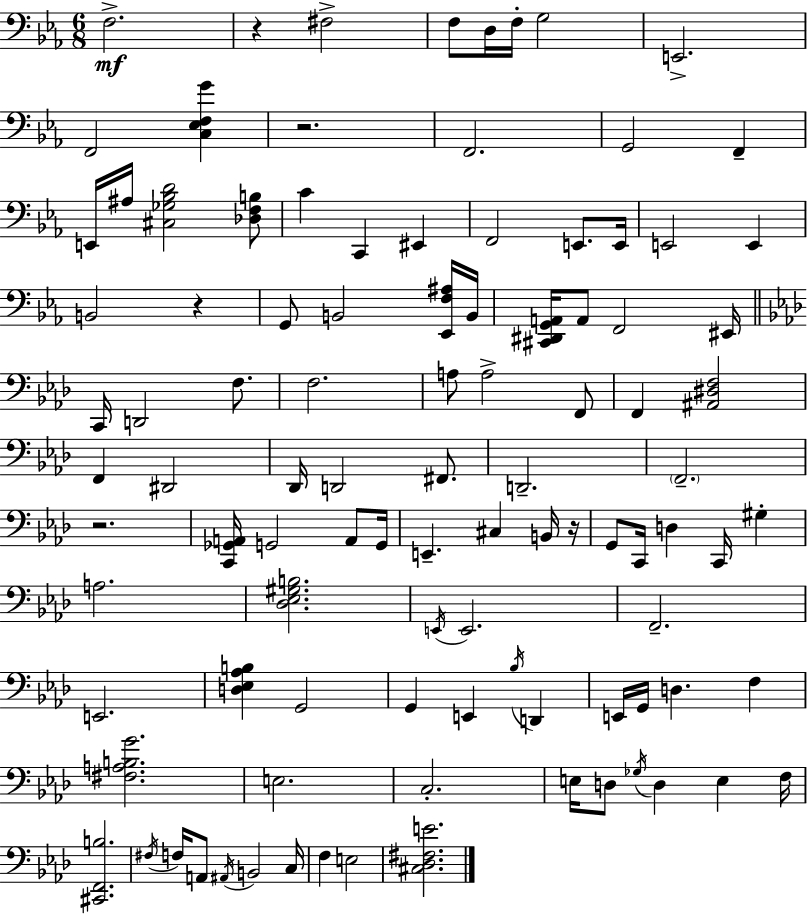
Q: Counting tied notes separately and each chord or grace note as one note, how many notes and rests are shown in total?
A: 101